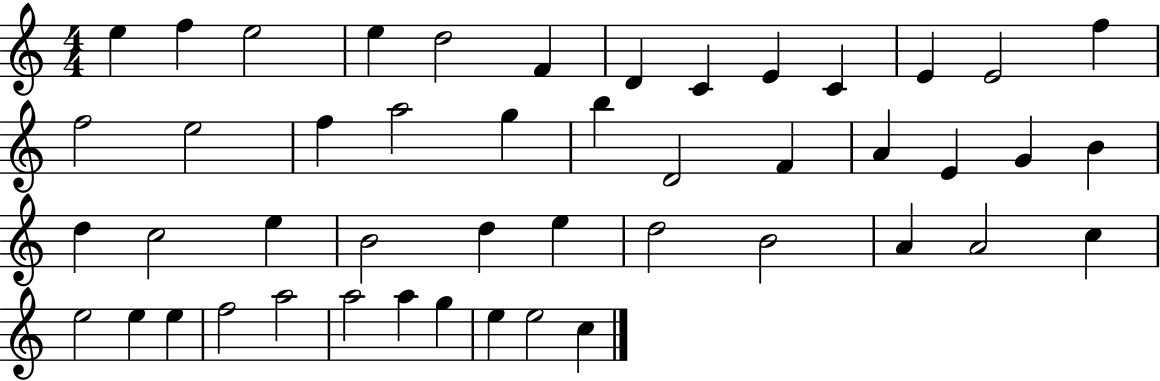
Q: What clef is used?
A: treble